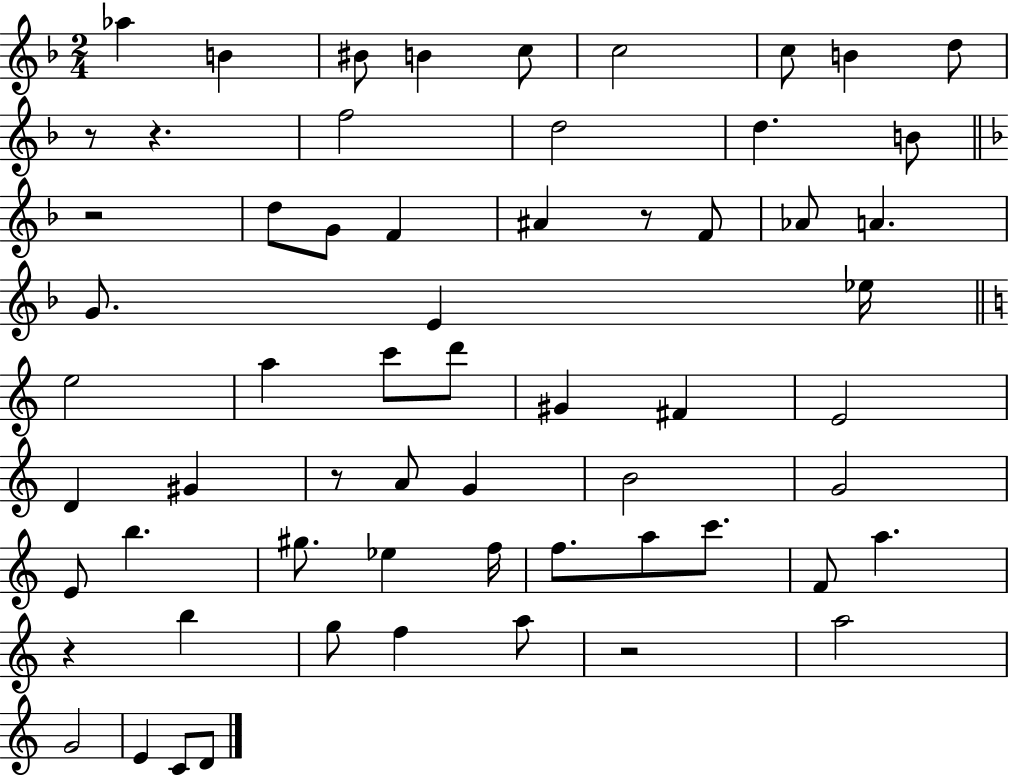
Ab5/q B4/q B#4/e B4/q C5/e C5/h C5/e B4/q D5/e R/e R/q. F5/h D5/h D5/q. B4/e R/h D5/e G4/e F4/q A#4/q R/e F4/e Ab4/e A4/q. G4/e. E4/q Eb5/s E5/h A5/q C6/e D6/e G#4/q F#4/q E4/h D4/q G#4/q R/e A4/e G4/q B4/h G4/h E4/e B5/q. G#5/e. Eb5/q F5/s F5/e. A5/e C6/e. F4/e A5/q. R/q B5/q G5/e F5/q A5/e R/h A5/h G4/h E4/q C4/e D4/e